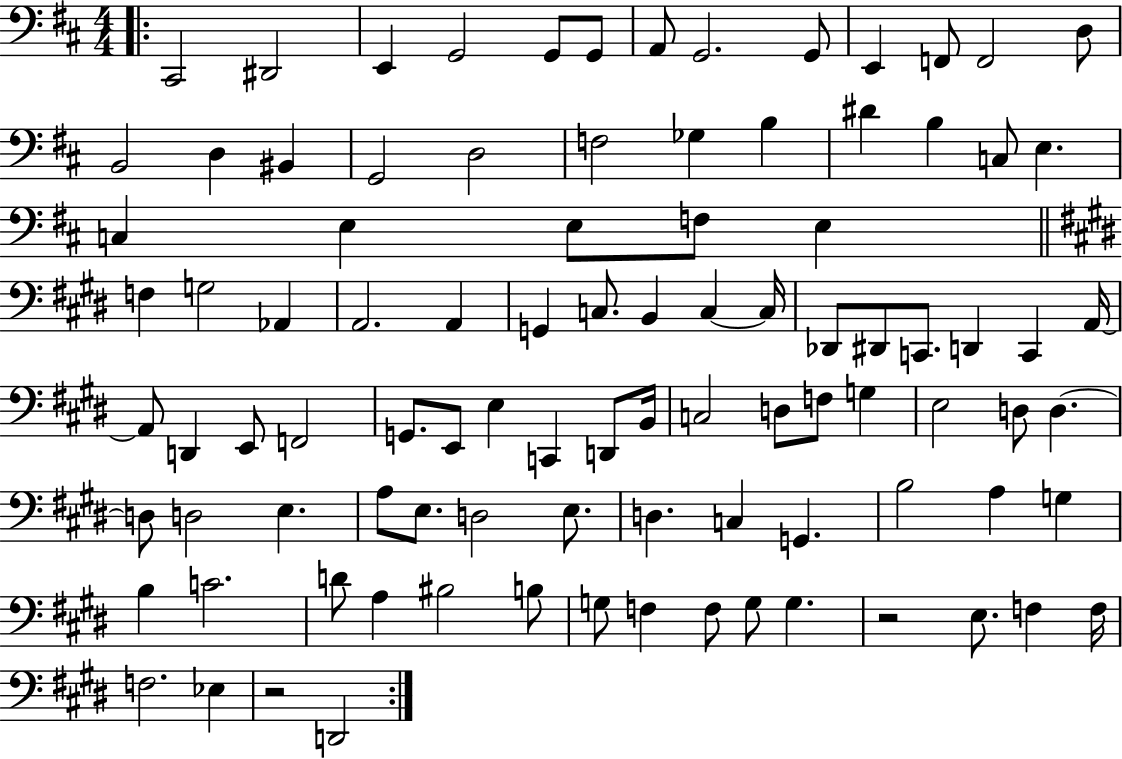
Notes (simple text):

C#2/h D#2/h E2/q G2/h G2/e G2/e A2/e G2/h. G2/e E2/q F2/e F2/h D3/e B2/h D3/q B#2/q G2/h D3/h F3/h Gb3/q B3/q D#4/q B3/q C3/e E3/q. C3/q E3/q E3/e F3/e E3/q F3/q G3/h Ab2/q A2/h. A2/q G2/q C3/e. B2/q C3/q C3/s Db2/e D#2/e C2/e. D2/q C2/q A2/s A2/e D2/q E2/e F2/h G2/e. E2/e E3/q C2/q D2/e B2/s C3/h D3/e F3/e G3/q E3/h D3/e D3/q. D3/e D3/h E3/q. A3/e E3/e. D3/h E3/e. D3/q. C3/q G2/q. B3/h A3/q G3/q B3/q C4/h. D4/e A3/q B#3/h B3/e G3/e F3/q F3/e G3/e G3/q. R/h E3/e. F3/q F3/s F3/h. Eb3/q R/h D2/h